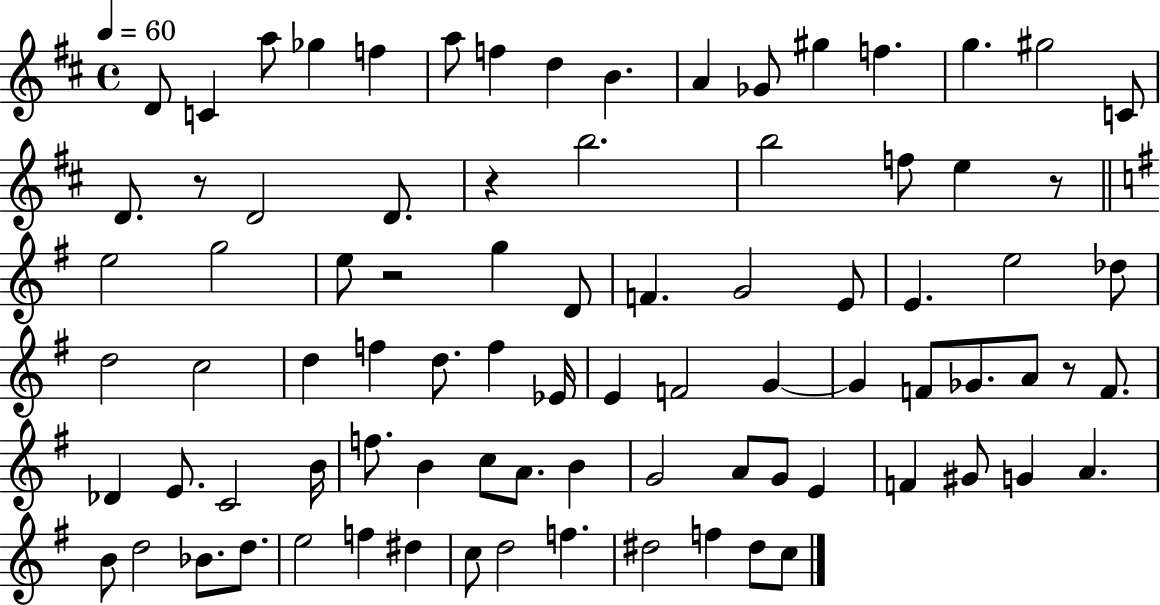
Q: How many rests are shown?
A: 5